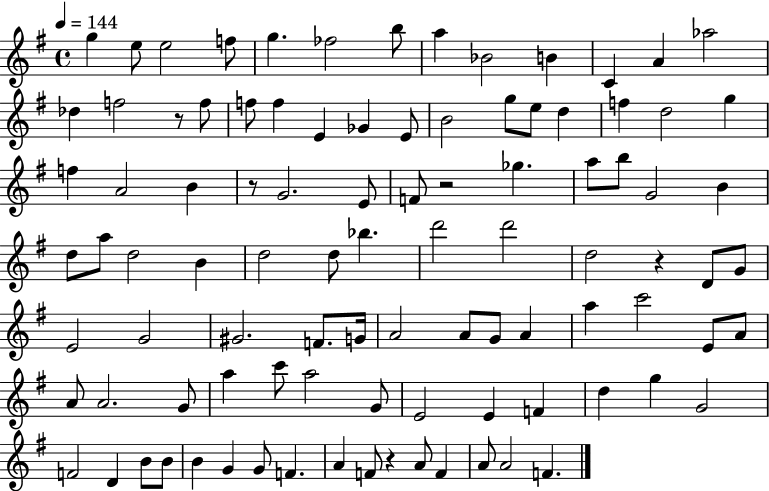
X:1
T:
M:C
L:1/8
Q:1/4=144
K:G
g2 e e4 =f | g3 _f4 b | a2 _B4 =B2 | C2 A2 _a4 |
_d2 =f4 z =f | =f =f2 E2 _G2 E | B4 g e d2 | =f2 d4 g2 |
=f2 A4 B2 | z G6 E | =F z4 _g3 | a b G4 B2 |
d a d4 B2 | d4 d _b3 | d'4 d'4 | d4 z2 D G |
E4 G4 | ^G6 =F3/2 =G/2 | A4 A G A2 | a2 c'4 E A |
A A6 G | a2 c' a4 G | E4 E2 =F2 | d2 g2 G4 |
=F4 D2 B B | B2 G2 G =F3 | A2 =F z2 A =F2 | A A4 =F3 |]